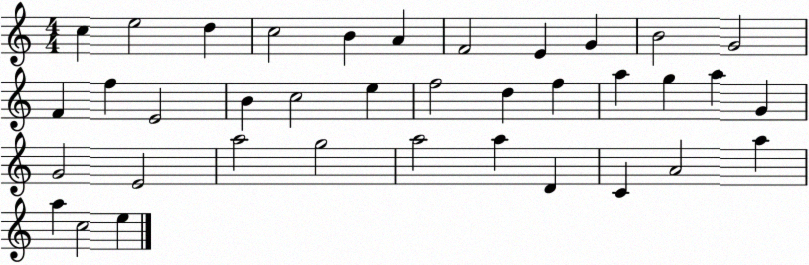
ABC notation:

X:1
T:
M:4/4
L:1/8
K:C
c2 e4 d2 | c4 B2 A2 | F4 E2 G2 | B4 G4 |
F2 f2 E4 | B2 c4 e2 | f4 d2 f2 | a2 g2 a2 G2 |
G4 E4 | a4 g4 | a4 a2 D2 | C2 A4 a2 |
a2 c4 e2 |]